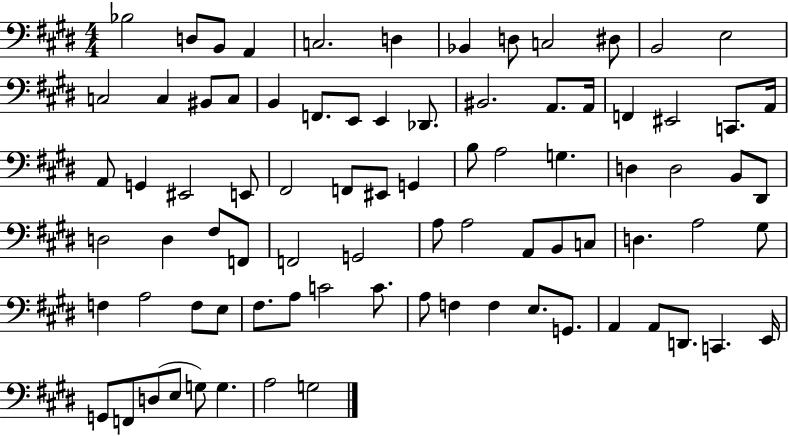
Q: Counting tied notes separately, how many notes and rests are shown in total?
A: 83